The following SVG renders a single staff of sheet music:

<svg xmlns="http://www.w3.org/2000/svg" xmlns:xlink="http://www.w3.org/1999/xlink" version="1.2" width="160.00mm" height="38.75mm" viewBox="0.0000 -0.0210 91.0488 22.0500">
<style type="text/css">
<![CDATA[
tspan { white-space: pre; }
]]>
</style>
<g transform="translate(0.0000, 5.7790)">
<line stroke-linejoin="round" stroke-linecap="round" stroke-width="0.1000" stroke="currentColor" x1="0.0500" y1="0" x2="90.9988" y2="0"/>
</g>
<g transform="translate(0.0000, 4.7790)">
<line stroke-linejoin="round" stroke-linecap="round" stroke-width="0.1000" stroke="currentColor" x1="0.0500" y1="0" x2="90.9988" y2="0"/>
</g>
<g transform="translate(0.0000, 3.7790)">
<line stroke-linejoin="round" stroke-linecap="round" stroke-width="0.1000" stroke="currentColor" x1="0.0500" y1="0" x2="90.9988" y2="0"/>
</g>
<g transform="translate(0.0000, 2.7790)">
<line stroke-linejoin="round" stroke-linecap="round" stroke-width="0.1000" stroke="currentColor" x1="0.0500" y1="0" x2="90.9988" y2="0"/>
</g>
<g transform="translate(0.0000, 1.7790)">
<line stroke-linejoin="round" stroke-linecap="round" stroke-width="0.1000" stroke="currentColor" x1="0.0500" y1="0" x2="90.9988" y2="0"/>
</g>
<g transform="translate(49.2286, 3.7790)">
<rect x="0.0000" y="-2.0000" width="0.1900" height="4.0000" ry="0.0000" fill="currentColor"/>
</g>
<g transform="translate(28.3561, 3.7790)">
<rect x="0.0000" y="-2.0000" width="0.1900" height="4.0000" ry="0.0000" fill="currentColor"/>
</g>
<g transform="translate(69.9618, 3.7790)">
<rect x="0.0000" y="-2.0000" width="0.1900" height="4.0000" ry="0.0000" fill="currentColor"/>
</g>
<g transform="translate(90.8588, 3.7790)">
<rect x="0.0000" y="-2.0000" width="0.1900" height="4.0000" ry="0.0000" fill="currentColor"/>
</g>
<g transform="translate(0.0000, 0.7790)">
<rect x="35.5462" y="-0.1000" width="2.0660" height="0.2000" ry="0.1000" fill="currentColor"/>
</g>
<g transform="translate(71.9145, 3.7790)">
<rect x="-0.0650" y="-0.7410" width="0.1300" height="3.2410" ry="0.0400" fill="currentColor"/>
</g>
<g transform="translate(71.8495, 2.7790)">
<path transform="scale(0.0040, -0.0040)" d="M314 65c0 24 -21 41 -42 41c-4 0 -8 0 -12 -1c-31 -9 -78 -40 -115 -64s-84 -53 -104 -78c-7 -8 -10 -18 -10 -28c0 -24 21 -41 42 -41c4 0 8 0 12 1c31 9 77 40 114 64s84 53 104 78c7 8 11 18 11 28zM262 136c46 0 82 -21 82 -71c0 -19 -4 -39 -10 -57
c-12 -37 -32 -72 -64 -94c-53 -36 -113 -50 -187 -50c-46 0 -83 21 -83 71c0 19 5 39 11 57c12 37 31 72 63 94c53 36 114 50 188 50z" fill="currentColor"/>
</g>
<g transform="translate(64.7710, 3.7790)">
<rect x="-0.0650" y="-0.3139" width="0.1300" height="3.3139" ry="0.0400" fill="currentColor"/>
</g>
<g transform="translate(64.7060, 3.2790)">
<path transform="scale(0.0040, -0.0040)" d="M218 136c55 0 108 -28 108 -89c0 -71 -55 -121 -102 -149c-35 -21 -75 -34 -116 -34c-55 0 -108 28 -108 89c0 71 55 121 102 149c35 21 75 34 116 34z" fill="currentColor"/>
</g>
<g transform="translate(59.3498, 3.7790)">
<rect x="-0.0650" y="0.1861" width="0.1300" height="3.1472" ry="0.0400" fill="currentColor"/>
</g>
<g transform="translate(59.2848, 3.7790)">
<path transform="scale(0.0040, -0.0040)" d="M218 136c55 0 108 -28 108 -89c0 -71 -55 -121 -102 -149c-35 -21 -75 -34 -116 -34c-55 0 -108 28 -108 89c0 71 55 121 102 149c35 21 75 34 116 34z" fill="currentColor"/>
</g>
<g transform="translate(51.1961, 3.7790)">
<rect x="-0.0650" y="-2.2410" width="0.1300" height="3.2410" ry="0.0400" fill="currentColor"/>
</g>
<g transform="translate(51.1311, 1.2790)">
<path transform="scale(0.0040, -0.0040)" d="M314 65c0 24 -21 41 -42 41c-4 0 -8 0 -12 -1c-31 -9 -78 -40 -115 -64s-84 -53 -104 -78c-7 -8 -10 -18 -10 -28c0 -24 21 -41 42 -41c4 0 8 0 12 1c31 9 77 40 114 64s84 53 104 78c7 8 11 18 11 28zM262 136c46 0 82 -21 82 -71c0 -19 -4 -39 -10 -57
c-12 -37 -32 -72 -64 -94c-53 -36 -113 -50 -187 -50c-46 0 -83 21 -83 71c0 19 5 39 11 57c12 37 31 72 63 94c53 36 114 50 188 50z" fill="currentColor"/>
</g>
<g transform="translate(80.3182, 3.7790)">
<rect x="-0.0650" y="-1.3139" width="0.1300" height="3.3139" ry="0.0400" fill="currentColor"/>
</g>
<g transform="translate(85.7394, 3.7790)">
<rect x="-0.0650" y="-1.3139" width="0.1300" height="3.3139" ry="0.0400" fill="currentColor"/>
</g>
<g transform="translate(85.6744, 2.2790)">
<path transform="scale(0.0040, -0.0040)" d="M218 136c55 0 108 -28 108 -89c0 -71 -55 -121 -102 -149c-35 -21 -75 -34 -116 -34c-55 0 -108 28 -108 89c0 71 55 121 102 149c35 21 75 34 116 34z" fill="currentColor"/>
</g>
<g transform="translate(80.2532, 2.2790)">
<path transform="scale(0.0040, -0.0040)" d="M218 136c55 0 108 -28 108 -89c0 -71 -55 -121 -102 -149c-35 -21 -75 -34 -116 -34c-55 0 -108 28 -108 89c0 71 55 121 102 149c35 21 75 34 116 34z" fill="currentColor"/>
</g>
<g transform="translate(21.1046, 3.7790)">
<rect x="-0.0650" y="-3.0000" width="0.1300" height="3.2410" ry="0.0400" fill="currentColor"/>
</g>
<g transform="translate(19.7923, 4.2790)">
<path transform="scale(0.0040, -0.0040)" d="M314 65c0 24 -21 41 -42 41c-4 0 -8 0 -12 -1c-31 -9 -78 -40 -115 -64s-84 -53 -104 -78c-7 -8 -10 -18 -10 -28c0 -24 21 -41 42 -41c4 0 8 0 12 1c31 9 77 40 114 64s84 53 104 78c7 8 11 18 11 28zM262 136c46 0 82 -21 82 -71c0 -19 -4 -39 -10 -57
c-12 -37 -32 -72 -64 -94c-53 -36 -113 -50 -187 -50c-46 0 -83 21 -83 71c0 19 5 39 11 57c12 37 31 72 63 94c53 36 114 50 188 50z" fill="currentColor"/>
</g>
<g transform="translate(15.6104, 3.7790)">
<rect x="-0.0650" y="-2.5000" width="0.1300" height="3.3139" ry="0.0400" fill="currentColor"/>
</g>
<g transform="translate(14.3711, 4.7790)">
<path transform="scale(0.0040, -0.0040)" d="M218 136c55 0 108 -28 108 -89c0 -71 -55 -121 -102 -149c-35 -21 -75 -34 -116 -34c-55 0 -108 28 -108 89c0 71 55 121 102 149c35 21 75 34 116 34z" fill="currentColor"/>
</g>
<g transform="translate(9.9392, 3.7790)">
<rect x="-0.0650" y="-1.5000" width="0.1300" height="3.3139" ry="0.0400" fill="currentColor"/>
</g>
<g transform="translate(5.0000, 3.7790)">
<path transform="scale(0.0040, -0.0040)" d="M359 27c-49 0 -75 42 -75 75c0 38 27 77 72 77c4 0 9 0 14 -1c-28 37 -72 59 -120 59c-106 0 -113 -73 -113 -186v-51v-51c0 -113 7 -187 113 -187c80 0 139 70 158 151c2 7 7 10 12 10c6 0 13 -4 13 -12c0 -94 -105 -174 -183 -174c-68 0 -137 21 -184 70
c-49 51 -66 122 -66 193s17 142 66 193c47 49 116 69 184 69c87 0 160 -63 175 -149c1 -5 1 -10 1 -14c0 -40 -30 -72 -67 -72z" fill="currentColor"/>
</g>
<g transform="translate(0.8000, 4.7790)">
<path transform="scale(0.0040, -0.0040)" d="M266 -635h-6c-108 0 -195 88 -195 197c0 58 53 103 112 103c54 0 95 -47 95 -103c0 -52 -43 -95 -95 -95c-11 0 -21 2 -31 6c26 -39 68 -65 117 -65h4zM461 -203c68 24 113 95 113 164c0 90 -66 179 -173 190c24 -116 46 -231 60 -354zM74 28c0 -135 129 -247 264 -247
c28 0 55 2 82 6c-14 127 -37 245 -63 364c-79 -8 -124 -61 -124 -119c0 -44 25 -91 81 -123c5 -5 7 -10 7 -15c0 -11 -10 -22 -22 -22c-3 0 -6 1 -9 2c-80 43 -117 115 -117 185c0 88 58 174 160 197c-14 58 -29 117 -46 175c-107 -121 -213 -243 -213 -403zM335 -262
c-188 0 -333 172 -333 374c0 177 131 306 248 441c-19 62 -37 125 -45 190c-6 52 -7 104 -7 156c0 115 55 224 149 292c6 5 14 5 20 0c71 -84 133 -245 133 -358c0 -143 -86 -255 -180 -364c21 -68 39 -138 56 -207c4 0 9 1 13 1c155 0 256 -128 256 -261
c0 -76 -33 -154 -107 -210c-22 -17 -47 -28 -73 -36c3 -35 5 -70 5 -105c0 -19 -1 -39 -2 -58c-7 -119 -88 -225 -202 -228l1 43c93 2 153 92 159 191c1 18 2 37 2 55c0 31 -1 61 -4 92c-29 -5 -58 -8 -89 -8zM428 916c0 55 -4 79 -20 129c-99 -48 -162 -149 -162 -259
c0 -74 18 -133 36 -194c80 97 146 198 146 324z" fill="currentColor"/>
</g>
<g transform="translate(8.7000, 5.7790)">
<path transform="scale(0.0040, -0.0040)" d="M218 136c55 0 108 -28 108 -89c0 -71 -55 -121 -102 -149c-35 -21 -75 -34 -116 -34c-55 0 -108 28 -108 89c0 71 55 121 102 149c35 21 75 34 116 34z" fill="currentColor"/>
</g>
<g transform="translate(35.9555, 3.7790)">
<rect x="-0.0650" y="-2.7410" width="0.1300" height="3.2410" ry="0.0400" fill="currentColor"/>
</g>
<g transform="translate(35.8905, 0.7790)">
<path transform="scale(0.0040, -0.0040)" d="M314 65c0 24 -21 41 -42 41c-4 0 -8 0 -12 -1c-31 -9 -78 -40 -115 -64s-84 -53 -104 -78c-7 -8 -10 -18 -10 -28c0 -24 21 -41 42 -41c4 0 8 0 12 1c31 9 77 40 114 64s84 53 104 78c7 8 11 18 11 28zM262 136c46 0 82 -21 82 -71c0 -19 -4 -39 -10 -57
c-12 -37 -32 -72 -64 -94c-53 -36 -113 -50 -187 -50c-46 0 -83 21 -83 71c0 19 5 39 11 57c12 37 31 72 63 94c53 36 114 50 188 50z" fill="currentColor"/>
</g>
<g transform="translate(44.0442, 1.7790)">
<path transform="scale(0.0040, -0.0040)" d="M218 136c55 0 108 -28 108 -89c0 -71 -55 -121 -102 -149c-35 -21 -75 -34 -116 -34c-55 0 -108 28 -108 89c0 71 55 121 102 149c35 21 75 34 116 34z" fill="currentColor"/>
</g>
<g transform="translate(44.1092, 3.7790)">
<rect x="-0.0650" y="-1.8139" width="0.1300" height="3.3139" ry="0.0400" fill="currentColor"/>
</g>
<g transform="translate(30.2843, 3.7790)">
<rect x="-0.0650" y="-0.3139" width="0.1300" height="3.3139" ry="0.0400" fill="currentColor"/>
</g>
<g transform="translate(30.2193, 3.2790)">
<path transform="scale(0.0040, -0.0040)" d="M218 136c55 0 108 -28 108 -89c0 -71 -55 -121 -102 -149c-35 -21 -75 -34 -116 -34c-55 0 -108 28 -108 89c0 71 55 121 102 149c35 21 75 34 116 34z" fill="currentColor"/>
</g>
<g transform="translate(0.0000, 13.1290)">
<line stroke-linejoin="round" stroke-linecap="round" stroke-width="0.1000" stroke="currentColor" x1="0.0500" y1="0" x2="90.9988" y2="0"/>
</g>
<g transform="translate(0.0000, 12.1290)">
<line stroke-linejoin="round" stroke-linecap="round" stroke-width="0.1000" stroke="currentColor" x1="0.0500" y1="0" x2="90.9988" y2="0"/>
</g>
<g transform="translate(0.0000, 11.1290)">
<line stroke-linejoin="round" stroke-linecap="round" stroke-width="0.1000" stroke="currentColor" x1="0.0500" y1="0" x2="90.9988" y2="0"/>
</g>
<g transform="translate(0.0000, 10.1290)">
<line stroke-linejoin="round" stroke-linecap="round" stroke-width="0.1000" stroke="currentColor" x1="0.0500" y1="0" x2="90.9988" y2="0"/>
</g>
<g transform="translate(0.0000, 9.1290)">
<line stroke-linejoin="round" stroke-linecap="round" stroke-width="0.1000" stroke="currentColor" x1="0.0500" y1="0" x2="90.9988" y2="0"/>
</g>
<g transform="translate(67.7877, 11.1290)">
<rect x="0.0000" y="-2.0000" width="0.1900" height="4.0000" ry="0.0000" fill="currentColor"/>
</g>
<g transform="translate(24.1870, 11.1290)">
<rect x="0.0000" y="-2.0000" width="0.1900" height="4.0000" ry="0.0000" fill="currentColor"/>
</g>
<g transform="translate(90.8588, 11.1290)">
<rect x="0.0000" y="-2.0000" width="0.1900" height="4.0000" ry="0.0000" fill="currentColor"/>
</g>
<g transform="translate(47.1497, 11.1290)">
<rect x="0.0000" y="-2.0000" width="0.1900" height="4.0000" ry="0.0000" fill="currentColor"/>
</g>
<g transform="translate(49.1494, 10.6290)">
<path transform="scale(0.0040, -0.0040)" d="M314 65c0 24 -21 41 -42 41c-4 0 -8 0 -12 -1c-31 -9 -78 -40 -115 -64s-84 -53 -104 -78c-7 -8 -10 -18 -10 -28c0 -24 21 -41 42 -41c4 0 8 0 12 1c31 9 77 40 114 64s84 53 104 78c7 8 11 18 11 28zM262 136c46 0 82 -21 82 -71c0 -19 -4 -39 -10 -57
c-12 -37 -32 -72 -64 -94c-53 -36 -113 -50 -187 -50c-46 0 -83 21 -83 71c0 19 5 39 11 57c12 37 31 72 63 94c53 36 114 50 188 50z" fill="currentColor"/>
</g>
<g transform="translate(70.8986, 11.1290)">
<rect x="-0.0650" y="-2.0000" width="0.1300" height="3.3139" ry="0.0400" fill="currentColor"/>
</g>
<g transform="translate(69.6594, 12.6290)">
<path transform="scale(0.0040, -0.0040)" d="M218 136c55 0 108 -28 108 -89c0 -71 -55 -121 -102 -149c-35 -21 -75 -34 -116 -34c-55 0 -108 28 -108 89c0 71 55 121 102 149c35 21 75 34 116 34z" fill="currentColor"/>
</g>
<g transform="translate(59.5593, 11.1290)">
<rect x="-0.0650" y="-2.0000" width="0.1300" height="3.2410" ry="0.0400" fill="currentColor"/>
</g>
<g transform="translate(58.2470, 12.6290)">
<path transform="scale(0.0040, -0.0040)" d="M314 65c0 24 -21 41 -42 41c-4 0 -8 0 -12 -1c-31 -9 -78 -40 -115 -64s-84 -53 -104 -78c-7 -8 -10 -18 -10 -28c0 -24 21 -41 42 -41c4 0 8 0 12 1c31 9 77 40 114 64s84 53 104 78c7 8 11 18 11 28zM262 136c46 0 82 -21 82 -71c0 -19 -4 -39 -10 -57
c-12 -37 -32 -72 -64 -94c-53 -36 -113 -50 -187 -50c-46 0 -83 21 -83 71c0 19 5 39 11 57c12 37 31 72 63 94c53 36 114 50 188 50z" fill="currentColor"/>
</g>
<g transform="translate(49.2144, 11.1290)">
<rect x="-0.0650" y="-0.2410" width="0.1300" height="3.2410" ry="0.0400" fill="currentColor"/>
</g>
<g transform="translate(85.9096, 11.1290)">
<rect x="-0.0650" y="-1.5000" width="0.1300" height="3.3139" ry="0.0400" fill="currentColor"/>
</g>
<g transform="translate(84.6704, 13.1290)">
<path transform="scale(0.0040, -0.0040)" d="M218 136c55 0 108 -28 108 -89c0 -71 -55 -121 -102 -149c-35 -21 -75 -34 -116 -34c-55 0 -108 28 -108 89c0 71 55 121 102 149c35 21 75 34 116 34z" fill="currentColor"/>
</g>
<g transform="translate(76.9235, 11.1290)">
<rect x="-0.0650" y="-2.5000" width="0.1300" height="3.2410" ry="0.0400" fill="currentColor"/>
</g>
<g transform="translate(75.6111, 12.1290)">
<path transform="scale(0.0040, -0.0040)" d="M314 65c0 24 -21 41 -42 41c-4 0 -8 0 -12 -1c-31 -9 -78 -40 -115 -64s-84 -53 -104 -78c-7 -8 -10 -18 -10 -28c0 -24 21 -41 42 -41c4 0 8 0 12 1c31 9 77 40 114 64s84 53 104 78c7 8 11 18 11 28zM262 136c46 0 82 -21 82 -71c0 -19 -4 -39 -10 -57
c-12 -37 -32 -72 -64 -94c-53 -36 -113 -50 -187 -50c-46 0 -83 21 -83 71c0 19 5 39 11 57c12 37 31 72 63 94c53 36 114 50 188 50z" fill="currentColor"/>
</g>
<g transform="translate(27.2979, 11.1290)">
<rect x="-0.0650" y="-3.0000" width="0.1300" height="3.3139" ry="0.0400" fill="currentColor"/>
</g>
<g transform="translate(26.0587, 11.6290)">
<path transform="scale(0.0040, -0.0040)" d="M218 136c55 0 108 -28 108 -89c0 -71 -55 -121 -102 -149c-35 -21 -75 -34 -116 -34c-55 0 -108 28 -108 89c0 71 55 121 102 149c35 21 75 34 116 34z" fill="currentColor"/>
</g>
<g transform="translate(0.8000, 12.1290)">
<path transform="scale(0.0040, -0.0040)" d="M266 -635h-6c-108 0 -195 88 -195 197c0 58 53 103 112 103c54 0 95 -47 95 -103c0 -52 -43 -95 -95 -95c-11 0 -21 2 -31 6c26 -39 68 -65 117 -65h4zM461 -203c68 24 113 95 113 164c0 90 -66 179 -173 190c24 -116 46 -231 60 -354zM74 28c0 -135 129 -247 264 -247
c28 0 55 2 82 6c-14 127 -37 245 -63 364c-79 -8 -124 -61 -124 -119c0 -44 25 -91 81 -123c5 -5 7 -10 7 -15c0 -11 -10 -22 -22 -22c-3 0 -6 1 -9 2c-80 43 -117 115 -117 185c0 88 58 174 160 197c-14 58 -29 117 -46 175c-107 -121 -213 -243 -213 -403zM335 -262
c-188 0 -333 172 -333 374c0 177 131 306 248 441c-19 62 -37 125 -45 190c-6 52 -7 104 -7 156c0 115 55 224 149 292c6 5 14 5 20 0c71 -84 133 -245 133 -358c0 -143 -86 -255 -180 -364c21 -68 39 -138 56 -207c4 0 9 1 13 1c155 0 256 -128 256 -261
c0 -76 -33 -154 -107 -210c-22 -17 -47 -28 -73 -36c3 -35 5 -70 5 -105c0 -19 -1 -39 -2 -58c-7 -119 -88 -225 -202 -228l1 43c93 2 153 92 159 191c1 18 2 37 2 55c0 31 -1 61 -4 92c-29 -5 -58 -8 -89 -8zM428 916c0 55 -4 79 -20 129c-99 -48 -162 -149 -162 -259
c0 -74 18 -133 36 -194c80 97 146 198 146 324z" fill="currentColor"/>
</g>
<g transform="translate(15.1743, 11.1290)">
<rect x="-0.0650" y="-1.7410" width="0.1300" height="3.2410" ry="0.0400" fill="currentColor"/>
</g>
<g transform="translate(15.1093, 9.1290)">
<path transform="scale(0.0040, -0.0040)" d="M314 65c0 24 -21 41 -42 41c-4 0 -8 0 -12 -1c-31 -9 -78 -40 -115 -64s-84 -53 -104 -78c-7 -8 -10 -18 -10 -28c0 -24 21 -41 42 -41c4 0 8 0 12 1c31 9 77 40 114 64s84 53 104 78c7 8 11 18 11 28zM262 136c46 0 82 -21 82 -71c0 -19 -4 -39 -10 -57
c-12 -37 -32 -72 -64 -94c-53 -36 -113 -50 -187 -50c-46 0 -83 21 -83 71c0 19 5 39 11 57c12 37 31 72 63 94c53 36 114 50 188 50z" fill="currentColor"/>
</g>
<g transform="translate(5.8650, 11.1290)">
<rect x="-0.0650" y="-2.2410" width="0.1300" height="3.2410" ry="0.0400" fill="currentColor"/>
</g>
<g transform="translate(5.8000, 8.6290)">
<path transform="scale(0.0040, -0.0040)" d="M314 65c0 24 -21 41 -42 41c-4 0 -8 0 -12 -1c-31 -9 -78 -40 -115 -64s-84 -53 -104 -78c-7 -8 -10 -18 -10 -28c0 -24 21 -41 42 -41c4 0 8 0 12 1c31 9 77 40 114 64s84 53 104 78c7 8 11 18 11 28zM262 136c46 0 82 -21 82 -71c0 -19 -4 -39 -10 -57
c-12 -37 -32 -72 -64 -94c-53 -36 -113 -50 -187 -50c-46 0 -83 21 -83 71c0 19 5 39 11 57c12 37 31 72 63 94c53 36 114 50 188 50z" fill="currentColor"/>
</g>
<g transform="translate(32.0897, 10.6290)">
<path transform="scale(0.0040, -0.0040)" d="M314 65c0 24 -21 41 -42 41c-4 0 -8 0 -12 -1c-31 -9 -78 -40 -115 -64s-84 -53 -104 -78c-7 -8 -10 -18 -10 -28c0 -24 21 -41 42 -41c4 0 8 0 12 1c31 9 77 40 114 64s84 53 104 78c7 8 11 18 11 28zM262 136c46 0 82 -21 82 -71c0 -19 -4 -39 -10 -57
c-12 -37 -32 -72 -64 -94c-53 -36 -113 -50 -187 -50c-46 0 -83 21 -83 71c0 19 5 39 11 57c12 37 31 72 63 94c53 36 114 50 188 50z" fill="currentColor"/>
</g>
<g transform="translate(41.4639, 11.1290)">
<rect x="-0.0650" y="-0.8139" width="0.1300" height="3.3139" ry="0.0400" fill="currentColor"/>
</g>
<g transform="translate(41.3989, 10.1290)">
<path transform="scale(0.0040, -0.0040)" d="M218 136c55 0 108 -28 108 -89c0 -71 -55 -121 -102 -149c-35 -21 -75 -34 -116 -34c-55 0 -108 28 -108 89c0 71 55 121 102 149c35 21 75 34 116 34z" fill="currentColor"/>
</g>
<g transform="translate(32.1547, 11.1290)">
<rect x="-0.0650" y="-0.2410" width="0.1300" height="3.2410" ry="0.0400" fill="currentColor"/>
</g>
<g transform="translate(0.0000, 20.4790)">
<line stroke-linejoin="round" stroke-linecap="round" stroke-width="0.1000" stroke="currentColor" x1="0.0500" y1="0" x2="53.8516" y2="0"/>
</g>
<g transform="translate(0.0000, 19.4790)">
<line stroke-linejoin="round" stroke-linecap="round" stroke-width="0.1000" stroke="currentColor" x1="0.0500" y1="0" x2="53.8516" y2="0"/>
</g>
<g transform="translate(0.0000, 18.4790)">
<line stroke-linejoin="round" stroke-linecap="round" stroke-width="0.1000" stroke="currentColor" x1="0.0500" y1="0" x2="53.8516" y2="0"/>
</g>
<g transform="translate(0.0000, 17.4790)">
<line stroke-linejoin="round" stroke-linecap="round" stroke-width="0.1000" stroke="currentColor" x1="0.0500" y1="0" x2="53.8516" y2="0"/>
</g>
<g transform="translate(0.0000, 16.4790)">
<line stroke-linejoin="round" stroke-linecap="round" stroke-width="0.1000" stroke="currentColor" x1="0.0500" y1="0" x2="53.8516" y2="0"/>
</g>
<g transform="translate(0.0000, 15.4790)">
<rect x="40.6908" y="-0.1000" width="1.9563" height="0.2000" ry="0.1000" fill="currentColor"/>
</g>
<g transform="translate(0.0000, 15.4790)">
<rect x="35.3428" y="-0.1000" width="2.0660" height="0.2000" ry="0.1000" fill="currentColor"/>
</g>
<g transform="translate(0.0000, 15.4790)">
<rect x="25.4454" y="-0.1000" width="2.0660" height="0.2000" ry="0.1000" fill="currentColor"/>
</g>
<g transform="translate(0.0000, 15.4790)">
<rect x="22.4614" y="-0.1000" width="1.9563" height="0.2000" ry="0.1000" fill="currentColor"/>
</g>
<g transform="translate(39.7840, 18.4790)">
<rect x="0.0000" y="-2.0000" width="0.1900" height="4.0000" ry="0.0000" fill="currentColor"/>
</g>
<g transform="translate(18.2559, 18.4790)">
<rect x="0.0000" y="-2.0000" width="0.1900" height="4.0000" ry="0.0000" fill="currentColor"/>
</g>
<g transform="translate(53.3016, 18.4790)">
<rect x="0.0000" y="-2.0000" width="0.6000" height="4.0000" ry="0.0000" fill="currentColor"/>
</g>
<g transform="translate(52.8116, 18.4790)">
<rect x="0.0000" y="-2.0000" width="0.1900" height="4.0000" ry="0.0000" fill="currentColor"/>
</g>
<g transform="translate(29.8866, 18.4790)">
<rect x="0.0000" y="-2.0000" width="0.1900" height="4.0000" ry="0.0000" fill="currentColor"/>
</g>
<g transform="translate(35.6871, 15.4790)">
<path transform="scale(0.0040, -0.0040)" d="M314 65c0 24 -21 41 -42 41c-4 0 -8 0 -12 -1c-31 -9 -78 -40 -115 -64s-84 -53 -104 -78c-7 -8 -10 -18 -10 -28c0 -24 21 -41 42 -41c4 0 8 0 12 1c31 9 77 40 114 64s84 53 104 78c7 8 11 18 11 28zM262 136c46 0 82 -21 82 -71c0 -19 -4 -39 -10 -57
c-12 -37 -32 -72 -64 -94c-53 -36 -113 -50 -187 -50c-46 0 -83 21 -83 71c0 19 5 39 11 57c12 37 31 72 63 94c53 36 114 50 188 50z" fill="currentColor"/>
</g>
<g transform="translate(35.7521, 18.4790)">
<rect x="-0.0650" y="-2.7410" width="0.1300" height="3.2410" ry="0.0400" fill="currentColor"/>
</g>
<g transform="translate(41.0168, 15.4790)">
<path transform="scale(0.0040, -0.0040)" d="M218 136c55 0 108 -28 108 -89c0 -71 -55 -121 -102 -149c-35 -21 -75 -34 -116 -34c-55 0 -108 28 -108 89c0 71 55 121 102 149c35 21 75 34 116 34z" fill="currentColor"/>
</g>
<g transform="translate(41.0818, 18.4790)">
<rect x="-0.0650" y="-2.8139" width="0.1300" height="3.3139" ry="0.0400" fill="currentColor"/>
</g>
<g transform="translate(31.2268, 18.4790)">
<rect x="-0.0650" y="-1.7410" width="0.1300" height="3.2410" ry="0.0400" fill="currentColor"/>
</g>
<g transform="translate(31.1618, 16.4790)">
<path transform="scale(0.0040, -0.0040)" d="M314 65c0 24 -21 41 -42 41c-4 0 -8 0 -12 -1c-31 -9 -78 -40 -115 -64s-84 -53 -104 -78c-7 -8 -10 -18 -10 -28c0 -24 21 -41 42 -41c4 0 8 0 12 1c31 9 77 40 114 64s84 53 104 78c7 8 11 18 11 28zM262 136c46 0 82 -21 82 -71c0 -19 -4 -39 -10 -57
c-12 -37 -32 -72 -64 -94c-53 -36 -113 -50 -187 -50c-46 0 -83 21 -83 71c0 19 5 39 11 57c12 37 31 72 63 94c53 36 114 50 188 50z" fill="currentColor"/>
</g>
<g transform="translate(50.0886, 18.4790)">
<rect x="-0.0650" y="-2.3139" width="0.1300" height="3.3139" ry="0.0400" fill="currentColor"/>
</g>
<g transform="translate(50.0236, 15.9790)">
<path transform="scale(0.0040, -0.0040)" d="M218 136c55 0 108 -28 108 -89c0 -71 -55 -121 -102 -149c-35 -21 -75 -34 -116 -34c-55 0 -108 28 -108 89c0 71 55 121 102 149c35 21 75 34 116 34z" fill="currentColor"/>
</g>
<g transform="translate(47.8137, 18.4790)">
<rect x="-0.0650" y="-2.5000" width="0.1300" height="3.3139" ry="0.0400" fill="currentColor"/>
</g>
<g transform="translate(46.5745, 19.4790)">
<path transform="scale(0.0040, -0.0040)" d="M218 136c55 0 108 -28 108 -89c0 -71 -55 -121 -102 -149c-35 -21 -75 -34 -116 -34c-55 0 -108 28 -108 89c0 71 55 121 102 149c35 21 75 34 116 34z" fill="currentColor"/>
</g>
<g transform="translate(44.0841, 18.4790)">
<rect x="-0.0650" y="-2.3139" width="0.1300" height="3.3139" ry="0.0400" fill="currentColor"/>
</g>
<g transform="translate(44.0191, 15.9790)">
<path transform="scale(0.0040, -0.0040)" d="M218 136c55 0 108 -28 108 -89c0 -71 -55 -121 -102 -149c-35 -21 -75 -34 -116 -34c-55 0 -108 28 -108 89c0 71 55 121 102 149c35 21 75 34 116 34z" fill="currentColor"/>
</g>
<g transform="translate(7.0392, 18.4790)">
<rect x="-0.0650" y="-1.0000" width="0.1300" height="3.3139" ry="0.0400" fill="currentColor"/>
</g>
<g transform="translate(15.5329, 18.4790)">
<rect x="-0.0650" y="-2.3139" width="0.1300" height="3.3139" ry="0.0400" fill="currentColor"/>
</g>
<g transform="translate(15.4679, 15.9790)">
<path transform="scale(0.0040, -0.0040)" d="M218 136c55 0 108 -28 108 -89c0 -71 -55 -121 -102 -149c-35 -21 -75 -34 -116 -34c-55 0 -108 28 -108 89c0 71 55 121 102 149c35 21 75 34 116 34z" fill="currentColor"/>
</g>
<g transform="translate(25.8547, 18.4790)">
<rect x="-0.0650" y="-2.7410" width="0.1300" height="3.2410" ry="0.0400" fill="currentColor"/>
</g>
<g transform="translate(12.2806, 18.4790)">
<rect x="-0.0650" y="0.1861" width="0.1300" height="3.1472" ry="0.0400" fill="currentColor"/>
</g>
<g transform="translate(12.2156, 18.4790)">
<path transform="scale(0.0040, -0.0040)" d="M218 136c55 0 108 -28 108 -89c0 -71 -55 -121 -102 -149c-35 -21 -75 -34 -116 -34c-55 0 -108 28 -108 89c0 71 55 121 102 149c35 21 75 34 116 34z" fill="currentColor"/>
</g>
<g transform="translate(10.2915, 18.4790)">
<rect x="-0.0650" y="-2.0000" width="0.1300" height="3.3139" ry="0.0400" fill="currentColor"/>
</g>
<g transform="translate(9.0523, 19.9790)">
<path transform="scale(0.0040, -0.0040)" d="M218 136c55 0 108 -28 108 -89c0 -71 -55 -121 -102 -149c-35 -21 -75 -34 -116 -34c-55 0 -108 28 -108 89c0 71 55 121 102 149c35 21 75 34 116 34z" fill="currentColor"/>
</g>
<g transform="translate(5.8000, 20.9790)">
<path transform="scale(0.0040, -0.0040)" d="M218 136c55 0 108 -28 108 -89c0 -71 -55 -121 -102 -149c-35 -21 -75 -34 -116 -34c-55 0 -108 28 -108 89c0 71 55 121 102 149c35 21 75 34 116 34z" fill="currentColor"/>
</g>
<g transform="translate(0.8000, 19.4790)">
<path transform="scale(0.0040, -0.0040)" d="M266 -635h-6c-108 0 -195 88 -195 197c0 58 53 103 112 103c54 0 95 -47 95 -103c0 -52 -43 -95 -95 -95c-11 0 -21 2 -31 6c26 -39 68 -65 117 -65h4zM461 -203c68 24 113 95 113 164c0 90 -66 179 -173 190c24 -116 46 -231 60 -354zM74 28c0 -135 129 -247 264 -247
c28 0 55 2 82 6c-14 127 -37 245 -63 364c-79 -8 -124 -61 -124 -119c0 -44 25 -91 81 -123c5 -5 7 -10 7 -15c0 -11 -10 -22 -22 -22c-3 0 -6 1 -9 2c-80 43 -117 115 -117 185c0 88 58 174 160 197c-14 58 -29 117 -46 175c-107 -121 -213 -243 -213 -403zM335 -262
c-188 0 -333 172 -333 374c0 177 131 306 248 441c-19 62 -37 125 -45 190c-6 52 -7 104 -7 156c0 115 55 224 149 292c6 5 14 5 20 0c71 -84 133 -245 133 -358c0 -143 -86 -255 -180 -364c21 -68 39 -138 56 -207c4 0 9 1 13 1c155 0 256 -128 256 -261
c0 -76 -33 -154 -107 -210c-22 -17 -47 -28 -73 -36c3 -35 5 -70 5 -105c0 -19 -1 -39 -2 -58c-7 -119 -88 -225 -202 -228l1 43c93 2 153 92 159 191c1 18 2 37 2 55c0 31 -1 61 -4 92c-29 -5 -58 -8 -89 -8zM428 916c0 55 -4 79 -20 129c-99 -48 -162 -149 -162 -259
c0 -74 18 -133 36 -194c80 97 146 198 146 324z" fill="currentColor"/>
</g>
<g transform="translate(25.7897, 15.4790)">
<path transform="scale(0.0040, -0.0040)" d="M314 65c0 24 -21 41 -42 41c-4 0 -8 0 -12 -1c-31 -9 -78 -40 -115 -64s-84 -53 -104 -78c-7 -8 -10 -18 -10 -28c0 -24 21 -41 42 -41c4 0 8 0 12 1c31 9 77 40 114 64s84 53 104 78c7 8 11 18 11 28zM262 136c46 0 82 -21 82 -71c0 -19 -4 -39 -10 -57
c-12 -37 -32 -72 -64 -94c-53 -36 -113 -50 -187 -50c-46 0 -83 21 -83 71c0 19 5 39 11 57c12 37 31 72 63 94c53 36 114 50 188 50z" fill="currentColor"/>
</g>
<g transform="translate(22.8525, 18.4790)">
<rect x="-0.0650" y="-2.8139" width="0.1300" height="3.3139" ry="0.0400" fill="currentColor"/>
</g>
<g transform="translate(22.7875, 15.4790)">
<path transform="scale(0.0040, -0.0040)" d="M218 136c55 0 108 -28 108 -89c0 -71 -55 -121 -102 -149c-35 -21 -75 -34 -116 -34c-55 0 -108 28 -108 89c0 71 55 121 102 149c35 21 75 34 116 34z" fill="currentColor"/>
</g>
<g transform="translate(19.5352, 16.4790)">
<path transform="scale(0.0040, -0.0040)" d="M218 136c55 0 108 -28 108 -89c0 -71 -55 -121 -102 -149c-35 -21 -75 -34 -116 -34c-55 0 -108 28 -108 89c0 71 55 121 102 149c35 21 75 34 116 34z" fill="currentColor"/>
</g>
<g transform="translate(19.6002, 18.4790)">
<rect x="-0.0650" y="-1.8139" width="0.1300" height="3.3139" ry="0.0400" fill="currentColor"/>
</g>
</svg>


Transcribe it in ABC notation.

X:1
T:
M:C
L:1/8
K:C
E2 G2 A4 | c2 a4 f2 | g4 B2 c2 | d4 e2 e2 |
g4 f4 | A2 c4 d2 | c4 F4 | F2 G4 E2 |
D2 F2 B2 g2 | f2 a2 a4 | f4 a4 | a2 g2 G2 g2 |]